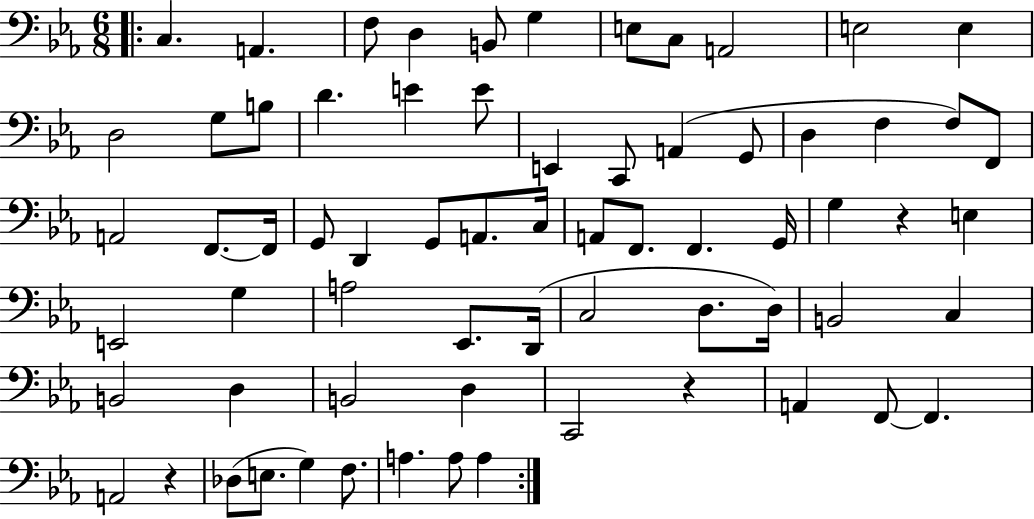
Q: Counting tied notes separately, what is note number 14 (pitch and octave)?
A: B3